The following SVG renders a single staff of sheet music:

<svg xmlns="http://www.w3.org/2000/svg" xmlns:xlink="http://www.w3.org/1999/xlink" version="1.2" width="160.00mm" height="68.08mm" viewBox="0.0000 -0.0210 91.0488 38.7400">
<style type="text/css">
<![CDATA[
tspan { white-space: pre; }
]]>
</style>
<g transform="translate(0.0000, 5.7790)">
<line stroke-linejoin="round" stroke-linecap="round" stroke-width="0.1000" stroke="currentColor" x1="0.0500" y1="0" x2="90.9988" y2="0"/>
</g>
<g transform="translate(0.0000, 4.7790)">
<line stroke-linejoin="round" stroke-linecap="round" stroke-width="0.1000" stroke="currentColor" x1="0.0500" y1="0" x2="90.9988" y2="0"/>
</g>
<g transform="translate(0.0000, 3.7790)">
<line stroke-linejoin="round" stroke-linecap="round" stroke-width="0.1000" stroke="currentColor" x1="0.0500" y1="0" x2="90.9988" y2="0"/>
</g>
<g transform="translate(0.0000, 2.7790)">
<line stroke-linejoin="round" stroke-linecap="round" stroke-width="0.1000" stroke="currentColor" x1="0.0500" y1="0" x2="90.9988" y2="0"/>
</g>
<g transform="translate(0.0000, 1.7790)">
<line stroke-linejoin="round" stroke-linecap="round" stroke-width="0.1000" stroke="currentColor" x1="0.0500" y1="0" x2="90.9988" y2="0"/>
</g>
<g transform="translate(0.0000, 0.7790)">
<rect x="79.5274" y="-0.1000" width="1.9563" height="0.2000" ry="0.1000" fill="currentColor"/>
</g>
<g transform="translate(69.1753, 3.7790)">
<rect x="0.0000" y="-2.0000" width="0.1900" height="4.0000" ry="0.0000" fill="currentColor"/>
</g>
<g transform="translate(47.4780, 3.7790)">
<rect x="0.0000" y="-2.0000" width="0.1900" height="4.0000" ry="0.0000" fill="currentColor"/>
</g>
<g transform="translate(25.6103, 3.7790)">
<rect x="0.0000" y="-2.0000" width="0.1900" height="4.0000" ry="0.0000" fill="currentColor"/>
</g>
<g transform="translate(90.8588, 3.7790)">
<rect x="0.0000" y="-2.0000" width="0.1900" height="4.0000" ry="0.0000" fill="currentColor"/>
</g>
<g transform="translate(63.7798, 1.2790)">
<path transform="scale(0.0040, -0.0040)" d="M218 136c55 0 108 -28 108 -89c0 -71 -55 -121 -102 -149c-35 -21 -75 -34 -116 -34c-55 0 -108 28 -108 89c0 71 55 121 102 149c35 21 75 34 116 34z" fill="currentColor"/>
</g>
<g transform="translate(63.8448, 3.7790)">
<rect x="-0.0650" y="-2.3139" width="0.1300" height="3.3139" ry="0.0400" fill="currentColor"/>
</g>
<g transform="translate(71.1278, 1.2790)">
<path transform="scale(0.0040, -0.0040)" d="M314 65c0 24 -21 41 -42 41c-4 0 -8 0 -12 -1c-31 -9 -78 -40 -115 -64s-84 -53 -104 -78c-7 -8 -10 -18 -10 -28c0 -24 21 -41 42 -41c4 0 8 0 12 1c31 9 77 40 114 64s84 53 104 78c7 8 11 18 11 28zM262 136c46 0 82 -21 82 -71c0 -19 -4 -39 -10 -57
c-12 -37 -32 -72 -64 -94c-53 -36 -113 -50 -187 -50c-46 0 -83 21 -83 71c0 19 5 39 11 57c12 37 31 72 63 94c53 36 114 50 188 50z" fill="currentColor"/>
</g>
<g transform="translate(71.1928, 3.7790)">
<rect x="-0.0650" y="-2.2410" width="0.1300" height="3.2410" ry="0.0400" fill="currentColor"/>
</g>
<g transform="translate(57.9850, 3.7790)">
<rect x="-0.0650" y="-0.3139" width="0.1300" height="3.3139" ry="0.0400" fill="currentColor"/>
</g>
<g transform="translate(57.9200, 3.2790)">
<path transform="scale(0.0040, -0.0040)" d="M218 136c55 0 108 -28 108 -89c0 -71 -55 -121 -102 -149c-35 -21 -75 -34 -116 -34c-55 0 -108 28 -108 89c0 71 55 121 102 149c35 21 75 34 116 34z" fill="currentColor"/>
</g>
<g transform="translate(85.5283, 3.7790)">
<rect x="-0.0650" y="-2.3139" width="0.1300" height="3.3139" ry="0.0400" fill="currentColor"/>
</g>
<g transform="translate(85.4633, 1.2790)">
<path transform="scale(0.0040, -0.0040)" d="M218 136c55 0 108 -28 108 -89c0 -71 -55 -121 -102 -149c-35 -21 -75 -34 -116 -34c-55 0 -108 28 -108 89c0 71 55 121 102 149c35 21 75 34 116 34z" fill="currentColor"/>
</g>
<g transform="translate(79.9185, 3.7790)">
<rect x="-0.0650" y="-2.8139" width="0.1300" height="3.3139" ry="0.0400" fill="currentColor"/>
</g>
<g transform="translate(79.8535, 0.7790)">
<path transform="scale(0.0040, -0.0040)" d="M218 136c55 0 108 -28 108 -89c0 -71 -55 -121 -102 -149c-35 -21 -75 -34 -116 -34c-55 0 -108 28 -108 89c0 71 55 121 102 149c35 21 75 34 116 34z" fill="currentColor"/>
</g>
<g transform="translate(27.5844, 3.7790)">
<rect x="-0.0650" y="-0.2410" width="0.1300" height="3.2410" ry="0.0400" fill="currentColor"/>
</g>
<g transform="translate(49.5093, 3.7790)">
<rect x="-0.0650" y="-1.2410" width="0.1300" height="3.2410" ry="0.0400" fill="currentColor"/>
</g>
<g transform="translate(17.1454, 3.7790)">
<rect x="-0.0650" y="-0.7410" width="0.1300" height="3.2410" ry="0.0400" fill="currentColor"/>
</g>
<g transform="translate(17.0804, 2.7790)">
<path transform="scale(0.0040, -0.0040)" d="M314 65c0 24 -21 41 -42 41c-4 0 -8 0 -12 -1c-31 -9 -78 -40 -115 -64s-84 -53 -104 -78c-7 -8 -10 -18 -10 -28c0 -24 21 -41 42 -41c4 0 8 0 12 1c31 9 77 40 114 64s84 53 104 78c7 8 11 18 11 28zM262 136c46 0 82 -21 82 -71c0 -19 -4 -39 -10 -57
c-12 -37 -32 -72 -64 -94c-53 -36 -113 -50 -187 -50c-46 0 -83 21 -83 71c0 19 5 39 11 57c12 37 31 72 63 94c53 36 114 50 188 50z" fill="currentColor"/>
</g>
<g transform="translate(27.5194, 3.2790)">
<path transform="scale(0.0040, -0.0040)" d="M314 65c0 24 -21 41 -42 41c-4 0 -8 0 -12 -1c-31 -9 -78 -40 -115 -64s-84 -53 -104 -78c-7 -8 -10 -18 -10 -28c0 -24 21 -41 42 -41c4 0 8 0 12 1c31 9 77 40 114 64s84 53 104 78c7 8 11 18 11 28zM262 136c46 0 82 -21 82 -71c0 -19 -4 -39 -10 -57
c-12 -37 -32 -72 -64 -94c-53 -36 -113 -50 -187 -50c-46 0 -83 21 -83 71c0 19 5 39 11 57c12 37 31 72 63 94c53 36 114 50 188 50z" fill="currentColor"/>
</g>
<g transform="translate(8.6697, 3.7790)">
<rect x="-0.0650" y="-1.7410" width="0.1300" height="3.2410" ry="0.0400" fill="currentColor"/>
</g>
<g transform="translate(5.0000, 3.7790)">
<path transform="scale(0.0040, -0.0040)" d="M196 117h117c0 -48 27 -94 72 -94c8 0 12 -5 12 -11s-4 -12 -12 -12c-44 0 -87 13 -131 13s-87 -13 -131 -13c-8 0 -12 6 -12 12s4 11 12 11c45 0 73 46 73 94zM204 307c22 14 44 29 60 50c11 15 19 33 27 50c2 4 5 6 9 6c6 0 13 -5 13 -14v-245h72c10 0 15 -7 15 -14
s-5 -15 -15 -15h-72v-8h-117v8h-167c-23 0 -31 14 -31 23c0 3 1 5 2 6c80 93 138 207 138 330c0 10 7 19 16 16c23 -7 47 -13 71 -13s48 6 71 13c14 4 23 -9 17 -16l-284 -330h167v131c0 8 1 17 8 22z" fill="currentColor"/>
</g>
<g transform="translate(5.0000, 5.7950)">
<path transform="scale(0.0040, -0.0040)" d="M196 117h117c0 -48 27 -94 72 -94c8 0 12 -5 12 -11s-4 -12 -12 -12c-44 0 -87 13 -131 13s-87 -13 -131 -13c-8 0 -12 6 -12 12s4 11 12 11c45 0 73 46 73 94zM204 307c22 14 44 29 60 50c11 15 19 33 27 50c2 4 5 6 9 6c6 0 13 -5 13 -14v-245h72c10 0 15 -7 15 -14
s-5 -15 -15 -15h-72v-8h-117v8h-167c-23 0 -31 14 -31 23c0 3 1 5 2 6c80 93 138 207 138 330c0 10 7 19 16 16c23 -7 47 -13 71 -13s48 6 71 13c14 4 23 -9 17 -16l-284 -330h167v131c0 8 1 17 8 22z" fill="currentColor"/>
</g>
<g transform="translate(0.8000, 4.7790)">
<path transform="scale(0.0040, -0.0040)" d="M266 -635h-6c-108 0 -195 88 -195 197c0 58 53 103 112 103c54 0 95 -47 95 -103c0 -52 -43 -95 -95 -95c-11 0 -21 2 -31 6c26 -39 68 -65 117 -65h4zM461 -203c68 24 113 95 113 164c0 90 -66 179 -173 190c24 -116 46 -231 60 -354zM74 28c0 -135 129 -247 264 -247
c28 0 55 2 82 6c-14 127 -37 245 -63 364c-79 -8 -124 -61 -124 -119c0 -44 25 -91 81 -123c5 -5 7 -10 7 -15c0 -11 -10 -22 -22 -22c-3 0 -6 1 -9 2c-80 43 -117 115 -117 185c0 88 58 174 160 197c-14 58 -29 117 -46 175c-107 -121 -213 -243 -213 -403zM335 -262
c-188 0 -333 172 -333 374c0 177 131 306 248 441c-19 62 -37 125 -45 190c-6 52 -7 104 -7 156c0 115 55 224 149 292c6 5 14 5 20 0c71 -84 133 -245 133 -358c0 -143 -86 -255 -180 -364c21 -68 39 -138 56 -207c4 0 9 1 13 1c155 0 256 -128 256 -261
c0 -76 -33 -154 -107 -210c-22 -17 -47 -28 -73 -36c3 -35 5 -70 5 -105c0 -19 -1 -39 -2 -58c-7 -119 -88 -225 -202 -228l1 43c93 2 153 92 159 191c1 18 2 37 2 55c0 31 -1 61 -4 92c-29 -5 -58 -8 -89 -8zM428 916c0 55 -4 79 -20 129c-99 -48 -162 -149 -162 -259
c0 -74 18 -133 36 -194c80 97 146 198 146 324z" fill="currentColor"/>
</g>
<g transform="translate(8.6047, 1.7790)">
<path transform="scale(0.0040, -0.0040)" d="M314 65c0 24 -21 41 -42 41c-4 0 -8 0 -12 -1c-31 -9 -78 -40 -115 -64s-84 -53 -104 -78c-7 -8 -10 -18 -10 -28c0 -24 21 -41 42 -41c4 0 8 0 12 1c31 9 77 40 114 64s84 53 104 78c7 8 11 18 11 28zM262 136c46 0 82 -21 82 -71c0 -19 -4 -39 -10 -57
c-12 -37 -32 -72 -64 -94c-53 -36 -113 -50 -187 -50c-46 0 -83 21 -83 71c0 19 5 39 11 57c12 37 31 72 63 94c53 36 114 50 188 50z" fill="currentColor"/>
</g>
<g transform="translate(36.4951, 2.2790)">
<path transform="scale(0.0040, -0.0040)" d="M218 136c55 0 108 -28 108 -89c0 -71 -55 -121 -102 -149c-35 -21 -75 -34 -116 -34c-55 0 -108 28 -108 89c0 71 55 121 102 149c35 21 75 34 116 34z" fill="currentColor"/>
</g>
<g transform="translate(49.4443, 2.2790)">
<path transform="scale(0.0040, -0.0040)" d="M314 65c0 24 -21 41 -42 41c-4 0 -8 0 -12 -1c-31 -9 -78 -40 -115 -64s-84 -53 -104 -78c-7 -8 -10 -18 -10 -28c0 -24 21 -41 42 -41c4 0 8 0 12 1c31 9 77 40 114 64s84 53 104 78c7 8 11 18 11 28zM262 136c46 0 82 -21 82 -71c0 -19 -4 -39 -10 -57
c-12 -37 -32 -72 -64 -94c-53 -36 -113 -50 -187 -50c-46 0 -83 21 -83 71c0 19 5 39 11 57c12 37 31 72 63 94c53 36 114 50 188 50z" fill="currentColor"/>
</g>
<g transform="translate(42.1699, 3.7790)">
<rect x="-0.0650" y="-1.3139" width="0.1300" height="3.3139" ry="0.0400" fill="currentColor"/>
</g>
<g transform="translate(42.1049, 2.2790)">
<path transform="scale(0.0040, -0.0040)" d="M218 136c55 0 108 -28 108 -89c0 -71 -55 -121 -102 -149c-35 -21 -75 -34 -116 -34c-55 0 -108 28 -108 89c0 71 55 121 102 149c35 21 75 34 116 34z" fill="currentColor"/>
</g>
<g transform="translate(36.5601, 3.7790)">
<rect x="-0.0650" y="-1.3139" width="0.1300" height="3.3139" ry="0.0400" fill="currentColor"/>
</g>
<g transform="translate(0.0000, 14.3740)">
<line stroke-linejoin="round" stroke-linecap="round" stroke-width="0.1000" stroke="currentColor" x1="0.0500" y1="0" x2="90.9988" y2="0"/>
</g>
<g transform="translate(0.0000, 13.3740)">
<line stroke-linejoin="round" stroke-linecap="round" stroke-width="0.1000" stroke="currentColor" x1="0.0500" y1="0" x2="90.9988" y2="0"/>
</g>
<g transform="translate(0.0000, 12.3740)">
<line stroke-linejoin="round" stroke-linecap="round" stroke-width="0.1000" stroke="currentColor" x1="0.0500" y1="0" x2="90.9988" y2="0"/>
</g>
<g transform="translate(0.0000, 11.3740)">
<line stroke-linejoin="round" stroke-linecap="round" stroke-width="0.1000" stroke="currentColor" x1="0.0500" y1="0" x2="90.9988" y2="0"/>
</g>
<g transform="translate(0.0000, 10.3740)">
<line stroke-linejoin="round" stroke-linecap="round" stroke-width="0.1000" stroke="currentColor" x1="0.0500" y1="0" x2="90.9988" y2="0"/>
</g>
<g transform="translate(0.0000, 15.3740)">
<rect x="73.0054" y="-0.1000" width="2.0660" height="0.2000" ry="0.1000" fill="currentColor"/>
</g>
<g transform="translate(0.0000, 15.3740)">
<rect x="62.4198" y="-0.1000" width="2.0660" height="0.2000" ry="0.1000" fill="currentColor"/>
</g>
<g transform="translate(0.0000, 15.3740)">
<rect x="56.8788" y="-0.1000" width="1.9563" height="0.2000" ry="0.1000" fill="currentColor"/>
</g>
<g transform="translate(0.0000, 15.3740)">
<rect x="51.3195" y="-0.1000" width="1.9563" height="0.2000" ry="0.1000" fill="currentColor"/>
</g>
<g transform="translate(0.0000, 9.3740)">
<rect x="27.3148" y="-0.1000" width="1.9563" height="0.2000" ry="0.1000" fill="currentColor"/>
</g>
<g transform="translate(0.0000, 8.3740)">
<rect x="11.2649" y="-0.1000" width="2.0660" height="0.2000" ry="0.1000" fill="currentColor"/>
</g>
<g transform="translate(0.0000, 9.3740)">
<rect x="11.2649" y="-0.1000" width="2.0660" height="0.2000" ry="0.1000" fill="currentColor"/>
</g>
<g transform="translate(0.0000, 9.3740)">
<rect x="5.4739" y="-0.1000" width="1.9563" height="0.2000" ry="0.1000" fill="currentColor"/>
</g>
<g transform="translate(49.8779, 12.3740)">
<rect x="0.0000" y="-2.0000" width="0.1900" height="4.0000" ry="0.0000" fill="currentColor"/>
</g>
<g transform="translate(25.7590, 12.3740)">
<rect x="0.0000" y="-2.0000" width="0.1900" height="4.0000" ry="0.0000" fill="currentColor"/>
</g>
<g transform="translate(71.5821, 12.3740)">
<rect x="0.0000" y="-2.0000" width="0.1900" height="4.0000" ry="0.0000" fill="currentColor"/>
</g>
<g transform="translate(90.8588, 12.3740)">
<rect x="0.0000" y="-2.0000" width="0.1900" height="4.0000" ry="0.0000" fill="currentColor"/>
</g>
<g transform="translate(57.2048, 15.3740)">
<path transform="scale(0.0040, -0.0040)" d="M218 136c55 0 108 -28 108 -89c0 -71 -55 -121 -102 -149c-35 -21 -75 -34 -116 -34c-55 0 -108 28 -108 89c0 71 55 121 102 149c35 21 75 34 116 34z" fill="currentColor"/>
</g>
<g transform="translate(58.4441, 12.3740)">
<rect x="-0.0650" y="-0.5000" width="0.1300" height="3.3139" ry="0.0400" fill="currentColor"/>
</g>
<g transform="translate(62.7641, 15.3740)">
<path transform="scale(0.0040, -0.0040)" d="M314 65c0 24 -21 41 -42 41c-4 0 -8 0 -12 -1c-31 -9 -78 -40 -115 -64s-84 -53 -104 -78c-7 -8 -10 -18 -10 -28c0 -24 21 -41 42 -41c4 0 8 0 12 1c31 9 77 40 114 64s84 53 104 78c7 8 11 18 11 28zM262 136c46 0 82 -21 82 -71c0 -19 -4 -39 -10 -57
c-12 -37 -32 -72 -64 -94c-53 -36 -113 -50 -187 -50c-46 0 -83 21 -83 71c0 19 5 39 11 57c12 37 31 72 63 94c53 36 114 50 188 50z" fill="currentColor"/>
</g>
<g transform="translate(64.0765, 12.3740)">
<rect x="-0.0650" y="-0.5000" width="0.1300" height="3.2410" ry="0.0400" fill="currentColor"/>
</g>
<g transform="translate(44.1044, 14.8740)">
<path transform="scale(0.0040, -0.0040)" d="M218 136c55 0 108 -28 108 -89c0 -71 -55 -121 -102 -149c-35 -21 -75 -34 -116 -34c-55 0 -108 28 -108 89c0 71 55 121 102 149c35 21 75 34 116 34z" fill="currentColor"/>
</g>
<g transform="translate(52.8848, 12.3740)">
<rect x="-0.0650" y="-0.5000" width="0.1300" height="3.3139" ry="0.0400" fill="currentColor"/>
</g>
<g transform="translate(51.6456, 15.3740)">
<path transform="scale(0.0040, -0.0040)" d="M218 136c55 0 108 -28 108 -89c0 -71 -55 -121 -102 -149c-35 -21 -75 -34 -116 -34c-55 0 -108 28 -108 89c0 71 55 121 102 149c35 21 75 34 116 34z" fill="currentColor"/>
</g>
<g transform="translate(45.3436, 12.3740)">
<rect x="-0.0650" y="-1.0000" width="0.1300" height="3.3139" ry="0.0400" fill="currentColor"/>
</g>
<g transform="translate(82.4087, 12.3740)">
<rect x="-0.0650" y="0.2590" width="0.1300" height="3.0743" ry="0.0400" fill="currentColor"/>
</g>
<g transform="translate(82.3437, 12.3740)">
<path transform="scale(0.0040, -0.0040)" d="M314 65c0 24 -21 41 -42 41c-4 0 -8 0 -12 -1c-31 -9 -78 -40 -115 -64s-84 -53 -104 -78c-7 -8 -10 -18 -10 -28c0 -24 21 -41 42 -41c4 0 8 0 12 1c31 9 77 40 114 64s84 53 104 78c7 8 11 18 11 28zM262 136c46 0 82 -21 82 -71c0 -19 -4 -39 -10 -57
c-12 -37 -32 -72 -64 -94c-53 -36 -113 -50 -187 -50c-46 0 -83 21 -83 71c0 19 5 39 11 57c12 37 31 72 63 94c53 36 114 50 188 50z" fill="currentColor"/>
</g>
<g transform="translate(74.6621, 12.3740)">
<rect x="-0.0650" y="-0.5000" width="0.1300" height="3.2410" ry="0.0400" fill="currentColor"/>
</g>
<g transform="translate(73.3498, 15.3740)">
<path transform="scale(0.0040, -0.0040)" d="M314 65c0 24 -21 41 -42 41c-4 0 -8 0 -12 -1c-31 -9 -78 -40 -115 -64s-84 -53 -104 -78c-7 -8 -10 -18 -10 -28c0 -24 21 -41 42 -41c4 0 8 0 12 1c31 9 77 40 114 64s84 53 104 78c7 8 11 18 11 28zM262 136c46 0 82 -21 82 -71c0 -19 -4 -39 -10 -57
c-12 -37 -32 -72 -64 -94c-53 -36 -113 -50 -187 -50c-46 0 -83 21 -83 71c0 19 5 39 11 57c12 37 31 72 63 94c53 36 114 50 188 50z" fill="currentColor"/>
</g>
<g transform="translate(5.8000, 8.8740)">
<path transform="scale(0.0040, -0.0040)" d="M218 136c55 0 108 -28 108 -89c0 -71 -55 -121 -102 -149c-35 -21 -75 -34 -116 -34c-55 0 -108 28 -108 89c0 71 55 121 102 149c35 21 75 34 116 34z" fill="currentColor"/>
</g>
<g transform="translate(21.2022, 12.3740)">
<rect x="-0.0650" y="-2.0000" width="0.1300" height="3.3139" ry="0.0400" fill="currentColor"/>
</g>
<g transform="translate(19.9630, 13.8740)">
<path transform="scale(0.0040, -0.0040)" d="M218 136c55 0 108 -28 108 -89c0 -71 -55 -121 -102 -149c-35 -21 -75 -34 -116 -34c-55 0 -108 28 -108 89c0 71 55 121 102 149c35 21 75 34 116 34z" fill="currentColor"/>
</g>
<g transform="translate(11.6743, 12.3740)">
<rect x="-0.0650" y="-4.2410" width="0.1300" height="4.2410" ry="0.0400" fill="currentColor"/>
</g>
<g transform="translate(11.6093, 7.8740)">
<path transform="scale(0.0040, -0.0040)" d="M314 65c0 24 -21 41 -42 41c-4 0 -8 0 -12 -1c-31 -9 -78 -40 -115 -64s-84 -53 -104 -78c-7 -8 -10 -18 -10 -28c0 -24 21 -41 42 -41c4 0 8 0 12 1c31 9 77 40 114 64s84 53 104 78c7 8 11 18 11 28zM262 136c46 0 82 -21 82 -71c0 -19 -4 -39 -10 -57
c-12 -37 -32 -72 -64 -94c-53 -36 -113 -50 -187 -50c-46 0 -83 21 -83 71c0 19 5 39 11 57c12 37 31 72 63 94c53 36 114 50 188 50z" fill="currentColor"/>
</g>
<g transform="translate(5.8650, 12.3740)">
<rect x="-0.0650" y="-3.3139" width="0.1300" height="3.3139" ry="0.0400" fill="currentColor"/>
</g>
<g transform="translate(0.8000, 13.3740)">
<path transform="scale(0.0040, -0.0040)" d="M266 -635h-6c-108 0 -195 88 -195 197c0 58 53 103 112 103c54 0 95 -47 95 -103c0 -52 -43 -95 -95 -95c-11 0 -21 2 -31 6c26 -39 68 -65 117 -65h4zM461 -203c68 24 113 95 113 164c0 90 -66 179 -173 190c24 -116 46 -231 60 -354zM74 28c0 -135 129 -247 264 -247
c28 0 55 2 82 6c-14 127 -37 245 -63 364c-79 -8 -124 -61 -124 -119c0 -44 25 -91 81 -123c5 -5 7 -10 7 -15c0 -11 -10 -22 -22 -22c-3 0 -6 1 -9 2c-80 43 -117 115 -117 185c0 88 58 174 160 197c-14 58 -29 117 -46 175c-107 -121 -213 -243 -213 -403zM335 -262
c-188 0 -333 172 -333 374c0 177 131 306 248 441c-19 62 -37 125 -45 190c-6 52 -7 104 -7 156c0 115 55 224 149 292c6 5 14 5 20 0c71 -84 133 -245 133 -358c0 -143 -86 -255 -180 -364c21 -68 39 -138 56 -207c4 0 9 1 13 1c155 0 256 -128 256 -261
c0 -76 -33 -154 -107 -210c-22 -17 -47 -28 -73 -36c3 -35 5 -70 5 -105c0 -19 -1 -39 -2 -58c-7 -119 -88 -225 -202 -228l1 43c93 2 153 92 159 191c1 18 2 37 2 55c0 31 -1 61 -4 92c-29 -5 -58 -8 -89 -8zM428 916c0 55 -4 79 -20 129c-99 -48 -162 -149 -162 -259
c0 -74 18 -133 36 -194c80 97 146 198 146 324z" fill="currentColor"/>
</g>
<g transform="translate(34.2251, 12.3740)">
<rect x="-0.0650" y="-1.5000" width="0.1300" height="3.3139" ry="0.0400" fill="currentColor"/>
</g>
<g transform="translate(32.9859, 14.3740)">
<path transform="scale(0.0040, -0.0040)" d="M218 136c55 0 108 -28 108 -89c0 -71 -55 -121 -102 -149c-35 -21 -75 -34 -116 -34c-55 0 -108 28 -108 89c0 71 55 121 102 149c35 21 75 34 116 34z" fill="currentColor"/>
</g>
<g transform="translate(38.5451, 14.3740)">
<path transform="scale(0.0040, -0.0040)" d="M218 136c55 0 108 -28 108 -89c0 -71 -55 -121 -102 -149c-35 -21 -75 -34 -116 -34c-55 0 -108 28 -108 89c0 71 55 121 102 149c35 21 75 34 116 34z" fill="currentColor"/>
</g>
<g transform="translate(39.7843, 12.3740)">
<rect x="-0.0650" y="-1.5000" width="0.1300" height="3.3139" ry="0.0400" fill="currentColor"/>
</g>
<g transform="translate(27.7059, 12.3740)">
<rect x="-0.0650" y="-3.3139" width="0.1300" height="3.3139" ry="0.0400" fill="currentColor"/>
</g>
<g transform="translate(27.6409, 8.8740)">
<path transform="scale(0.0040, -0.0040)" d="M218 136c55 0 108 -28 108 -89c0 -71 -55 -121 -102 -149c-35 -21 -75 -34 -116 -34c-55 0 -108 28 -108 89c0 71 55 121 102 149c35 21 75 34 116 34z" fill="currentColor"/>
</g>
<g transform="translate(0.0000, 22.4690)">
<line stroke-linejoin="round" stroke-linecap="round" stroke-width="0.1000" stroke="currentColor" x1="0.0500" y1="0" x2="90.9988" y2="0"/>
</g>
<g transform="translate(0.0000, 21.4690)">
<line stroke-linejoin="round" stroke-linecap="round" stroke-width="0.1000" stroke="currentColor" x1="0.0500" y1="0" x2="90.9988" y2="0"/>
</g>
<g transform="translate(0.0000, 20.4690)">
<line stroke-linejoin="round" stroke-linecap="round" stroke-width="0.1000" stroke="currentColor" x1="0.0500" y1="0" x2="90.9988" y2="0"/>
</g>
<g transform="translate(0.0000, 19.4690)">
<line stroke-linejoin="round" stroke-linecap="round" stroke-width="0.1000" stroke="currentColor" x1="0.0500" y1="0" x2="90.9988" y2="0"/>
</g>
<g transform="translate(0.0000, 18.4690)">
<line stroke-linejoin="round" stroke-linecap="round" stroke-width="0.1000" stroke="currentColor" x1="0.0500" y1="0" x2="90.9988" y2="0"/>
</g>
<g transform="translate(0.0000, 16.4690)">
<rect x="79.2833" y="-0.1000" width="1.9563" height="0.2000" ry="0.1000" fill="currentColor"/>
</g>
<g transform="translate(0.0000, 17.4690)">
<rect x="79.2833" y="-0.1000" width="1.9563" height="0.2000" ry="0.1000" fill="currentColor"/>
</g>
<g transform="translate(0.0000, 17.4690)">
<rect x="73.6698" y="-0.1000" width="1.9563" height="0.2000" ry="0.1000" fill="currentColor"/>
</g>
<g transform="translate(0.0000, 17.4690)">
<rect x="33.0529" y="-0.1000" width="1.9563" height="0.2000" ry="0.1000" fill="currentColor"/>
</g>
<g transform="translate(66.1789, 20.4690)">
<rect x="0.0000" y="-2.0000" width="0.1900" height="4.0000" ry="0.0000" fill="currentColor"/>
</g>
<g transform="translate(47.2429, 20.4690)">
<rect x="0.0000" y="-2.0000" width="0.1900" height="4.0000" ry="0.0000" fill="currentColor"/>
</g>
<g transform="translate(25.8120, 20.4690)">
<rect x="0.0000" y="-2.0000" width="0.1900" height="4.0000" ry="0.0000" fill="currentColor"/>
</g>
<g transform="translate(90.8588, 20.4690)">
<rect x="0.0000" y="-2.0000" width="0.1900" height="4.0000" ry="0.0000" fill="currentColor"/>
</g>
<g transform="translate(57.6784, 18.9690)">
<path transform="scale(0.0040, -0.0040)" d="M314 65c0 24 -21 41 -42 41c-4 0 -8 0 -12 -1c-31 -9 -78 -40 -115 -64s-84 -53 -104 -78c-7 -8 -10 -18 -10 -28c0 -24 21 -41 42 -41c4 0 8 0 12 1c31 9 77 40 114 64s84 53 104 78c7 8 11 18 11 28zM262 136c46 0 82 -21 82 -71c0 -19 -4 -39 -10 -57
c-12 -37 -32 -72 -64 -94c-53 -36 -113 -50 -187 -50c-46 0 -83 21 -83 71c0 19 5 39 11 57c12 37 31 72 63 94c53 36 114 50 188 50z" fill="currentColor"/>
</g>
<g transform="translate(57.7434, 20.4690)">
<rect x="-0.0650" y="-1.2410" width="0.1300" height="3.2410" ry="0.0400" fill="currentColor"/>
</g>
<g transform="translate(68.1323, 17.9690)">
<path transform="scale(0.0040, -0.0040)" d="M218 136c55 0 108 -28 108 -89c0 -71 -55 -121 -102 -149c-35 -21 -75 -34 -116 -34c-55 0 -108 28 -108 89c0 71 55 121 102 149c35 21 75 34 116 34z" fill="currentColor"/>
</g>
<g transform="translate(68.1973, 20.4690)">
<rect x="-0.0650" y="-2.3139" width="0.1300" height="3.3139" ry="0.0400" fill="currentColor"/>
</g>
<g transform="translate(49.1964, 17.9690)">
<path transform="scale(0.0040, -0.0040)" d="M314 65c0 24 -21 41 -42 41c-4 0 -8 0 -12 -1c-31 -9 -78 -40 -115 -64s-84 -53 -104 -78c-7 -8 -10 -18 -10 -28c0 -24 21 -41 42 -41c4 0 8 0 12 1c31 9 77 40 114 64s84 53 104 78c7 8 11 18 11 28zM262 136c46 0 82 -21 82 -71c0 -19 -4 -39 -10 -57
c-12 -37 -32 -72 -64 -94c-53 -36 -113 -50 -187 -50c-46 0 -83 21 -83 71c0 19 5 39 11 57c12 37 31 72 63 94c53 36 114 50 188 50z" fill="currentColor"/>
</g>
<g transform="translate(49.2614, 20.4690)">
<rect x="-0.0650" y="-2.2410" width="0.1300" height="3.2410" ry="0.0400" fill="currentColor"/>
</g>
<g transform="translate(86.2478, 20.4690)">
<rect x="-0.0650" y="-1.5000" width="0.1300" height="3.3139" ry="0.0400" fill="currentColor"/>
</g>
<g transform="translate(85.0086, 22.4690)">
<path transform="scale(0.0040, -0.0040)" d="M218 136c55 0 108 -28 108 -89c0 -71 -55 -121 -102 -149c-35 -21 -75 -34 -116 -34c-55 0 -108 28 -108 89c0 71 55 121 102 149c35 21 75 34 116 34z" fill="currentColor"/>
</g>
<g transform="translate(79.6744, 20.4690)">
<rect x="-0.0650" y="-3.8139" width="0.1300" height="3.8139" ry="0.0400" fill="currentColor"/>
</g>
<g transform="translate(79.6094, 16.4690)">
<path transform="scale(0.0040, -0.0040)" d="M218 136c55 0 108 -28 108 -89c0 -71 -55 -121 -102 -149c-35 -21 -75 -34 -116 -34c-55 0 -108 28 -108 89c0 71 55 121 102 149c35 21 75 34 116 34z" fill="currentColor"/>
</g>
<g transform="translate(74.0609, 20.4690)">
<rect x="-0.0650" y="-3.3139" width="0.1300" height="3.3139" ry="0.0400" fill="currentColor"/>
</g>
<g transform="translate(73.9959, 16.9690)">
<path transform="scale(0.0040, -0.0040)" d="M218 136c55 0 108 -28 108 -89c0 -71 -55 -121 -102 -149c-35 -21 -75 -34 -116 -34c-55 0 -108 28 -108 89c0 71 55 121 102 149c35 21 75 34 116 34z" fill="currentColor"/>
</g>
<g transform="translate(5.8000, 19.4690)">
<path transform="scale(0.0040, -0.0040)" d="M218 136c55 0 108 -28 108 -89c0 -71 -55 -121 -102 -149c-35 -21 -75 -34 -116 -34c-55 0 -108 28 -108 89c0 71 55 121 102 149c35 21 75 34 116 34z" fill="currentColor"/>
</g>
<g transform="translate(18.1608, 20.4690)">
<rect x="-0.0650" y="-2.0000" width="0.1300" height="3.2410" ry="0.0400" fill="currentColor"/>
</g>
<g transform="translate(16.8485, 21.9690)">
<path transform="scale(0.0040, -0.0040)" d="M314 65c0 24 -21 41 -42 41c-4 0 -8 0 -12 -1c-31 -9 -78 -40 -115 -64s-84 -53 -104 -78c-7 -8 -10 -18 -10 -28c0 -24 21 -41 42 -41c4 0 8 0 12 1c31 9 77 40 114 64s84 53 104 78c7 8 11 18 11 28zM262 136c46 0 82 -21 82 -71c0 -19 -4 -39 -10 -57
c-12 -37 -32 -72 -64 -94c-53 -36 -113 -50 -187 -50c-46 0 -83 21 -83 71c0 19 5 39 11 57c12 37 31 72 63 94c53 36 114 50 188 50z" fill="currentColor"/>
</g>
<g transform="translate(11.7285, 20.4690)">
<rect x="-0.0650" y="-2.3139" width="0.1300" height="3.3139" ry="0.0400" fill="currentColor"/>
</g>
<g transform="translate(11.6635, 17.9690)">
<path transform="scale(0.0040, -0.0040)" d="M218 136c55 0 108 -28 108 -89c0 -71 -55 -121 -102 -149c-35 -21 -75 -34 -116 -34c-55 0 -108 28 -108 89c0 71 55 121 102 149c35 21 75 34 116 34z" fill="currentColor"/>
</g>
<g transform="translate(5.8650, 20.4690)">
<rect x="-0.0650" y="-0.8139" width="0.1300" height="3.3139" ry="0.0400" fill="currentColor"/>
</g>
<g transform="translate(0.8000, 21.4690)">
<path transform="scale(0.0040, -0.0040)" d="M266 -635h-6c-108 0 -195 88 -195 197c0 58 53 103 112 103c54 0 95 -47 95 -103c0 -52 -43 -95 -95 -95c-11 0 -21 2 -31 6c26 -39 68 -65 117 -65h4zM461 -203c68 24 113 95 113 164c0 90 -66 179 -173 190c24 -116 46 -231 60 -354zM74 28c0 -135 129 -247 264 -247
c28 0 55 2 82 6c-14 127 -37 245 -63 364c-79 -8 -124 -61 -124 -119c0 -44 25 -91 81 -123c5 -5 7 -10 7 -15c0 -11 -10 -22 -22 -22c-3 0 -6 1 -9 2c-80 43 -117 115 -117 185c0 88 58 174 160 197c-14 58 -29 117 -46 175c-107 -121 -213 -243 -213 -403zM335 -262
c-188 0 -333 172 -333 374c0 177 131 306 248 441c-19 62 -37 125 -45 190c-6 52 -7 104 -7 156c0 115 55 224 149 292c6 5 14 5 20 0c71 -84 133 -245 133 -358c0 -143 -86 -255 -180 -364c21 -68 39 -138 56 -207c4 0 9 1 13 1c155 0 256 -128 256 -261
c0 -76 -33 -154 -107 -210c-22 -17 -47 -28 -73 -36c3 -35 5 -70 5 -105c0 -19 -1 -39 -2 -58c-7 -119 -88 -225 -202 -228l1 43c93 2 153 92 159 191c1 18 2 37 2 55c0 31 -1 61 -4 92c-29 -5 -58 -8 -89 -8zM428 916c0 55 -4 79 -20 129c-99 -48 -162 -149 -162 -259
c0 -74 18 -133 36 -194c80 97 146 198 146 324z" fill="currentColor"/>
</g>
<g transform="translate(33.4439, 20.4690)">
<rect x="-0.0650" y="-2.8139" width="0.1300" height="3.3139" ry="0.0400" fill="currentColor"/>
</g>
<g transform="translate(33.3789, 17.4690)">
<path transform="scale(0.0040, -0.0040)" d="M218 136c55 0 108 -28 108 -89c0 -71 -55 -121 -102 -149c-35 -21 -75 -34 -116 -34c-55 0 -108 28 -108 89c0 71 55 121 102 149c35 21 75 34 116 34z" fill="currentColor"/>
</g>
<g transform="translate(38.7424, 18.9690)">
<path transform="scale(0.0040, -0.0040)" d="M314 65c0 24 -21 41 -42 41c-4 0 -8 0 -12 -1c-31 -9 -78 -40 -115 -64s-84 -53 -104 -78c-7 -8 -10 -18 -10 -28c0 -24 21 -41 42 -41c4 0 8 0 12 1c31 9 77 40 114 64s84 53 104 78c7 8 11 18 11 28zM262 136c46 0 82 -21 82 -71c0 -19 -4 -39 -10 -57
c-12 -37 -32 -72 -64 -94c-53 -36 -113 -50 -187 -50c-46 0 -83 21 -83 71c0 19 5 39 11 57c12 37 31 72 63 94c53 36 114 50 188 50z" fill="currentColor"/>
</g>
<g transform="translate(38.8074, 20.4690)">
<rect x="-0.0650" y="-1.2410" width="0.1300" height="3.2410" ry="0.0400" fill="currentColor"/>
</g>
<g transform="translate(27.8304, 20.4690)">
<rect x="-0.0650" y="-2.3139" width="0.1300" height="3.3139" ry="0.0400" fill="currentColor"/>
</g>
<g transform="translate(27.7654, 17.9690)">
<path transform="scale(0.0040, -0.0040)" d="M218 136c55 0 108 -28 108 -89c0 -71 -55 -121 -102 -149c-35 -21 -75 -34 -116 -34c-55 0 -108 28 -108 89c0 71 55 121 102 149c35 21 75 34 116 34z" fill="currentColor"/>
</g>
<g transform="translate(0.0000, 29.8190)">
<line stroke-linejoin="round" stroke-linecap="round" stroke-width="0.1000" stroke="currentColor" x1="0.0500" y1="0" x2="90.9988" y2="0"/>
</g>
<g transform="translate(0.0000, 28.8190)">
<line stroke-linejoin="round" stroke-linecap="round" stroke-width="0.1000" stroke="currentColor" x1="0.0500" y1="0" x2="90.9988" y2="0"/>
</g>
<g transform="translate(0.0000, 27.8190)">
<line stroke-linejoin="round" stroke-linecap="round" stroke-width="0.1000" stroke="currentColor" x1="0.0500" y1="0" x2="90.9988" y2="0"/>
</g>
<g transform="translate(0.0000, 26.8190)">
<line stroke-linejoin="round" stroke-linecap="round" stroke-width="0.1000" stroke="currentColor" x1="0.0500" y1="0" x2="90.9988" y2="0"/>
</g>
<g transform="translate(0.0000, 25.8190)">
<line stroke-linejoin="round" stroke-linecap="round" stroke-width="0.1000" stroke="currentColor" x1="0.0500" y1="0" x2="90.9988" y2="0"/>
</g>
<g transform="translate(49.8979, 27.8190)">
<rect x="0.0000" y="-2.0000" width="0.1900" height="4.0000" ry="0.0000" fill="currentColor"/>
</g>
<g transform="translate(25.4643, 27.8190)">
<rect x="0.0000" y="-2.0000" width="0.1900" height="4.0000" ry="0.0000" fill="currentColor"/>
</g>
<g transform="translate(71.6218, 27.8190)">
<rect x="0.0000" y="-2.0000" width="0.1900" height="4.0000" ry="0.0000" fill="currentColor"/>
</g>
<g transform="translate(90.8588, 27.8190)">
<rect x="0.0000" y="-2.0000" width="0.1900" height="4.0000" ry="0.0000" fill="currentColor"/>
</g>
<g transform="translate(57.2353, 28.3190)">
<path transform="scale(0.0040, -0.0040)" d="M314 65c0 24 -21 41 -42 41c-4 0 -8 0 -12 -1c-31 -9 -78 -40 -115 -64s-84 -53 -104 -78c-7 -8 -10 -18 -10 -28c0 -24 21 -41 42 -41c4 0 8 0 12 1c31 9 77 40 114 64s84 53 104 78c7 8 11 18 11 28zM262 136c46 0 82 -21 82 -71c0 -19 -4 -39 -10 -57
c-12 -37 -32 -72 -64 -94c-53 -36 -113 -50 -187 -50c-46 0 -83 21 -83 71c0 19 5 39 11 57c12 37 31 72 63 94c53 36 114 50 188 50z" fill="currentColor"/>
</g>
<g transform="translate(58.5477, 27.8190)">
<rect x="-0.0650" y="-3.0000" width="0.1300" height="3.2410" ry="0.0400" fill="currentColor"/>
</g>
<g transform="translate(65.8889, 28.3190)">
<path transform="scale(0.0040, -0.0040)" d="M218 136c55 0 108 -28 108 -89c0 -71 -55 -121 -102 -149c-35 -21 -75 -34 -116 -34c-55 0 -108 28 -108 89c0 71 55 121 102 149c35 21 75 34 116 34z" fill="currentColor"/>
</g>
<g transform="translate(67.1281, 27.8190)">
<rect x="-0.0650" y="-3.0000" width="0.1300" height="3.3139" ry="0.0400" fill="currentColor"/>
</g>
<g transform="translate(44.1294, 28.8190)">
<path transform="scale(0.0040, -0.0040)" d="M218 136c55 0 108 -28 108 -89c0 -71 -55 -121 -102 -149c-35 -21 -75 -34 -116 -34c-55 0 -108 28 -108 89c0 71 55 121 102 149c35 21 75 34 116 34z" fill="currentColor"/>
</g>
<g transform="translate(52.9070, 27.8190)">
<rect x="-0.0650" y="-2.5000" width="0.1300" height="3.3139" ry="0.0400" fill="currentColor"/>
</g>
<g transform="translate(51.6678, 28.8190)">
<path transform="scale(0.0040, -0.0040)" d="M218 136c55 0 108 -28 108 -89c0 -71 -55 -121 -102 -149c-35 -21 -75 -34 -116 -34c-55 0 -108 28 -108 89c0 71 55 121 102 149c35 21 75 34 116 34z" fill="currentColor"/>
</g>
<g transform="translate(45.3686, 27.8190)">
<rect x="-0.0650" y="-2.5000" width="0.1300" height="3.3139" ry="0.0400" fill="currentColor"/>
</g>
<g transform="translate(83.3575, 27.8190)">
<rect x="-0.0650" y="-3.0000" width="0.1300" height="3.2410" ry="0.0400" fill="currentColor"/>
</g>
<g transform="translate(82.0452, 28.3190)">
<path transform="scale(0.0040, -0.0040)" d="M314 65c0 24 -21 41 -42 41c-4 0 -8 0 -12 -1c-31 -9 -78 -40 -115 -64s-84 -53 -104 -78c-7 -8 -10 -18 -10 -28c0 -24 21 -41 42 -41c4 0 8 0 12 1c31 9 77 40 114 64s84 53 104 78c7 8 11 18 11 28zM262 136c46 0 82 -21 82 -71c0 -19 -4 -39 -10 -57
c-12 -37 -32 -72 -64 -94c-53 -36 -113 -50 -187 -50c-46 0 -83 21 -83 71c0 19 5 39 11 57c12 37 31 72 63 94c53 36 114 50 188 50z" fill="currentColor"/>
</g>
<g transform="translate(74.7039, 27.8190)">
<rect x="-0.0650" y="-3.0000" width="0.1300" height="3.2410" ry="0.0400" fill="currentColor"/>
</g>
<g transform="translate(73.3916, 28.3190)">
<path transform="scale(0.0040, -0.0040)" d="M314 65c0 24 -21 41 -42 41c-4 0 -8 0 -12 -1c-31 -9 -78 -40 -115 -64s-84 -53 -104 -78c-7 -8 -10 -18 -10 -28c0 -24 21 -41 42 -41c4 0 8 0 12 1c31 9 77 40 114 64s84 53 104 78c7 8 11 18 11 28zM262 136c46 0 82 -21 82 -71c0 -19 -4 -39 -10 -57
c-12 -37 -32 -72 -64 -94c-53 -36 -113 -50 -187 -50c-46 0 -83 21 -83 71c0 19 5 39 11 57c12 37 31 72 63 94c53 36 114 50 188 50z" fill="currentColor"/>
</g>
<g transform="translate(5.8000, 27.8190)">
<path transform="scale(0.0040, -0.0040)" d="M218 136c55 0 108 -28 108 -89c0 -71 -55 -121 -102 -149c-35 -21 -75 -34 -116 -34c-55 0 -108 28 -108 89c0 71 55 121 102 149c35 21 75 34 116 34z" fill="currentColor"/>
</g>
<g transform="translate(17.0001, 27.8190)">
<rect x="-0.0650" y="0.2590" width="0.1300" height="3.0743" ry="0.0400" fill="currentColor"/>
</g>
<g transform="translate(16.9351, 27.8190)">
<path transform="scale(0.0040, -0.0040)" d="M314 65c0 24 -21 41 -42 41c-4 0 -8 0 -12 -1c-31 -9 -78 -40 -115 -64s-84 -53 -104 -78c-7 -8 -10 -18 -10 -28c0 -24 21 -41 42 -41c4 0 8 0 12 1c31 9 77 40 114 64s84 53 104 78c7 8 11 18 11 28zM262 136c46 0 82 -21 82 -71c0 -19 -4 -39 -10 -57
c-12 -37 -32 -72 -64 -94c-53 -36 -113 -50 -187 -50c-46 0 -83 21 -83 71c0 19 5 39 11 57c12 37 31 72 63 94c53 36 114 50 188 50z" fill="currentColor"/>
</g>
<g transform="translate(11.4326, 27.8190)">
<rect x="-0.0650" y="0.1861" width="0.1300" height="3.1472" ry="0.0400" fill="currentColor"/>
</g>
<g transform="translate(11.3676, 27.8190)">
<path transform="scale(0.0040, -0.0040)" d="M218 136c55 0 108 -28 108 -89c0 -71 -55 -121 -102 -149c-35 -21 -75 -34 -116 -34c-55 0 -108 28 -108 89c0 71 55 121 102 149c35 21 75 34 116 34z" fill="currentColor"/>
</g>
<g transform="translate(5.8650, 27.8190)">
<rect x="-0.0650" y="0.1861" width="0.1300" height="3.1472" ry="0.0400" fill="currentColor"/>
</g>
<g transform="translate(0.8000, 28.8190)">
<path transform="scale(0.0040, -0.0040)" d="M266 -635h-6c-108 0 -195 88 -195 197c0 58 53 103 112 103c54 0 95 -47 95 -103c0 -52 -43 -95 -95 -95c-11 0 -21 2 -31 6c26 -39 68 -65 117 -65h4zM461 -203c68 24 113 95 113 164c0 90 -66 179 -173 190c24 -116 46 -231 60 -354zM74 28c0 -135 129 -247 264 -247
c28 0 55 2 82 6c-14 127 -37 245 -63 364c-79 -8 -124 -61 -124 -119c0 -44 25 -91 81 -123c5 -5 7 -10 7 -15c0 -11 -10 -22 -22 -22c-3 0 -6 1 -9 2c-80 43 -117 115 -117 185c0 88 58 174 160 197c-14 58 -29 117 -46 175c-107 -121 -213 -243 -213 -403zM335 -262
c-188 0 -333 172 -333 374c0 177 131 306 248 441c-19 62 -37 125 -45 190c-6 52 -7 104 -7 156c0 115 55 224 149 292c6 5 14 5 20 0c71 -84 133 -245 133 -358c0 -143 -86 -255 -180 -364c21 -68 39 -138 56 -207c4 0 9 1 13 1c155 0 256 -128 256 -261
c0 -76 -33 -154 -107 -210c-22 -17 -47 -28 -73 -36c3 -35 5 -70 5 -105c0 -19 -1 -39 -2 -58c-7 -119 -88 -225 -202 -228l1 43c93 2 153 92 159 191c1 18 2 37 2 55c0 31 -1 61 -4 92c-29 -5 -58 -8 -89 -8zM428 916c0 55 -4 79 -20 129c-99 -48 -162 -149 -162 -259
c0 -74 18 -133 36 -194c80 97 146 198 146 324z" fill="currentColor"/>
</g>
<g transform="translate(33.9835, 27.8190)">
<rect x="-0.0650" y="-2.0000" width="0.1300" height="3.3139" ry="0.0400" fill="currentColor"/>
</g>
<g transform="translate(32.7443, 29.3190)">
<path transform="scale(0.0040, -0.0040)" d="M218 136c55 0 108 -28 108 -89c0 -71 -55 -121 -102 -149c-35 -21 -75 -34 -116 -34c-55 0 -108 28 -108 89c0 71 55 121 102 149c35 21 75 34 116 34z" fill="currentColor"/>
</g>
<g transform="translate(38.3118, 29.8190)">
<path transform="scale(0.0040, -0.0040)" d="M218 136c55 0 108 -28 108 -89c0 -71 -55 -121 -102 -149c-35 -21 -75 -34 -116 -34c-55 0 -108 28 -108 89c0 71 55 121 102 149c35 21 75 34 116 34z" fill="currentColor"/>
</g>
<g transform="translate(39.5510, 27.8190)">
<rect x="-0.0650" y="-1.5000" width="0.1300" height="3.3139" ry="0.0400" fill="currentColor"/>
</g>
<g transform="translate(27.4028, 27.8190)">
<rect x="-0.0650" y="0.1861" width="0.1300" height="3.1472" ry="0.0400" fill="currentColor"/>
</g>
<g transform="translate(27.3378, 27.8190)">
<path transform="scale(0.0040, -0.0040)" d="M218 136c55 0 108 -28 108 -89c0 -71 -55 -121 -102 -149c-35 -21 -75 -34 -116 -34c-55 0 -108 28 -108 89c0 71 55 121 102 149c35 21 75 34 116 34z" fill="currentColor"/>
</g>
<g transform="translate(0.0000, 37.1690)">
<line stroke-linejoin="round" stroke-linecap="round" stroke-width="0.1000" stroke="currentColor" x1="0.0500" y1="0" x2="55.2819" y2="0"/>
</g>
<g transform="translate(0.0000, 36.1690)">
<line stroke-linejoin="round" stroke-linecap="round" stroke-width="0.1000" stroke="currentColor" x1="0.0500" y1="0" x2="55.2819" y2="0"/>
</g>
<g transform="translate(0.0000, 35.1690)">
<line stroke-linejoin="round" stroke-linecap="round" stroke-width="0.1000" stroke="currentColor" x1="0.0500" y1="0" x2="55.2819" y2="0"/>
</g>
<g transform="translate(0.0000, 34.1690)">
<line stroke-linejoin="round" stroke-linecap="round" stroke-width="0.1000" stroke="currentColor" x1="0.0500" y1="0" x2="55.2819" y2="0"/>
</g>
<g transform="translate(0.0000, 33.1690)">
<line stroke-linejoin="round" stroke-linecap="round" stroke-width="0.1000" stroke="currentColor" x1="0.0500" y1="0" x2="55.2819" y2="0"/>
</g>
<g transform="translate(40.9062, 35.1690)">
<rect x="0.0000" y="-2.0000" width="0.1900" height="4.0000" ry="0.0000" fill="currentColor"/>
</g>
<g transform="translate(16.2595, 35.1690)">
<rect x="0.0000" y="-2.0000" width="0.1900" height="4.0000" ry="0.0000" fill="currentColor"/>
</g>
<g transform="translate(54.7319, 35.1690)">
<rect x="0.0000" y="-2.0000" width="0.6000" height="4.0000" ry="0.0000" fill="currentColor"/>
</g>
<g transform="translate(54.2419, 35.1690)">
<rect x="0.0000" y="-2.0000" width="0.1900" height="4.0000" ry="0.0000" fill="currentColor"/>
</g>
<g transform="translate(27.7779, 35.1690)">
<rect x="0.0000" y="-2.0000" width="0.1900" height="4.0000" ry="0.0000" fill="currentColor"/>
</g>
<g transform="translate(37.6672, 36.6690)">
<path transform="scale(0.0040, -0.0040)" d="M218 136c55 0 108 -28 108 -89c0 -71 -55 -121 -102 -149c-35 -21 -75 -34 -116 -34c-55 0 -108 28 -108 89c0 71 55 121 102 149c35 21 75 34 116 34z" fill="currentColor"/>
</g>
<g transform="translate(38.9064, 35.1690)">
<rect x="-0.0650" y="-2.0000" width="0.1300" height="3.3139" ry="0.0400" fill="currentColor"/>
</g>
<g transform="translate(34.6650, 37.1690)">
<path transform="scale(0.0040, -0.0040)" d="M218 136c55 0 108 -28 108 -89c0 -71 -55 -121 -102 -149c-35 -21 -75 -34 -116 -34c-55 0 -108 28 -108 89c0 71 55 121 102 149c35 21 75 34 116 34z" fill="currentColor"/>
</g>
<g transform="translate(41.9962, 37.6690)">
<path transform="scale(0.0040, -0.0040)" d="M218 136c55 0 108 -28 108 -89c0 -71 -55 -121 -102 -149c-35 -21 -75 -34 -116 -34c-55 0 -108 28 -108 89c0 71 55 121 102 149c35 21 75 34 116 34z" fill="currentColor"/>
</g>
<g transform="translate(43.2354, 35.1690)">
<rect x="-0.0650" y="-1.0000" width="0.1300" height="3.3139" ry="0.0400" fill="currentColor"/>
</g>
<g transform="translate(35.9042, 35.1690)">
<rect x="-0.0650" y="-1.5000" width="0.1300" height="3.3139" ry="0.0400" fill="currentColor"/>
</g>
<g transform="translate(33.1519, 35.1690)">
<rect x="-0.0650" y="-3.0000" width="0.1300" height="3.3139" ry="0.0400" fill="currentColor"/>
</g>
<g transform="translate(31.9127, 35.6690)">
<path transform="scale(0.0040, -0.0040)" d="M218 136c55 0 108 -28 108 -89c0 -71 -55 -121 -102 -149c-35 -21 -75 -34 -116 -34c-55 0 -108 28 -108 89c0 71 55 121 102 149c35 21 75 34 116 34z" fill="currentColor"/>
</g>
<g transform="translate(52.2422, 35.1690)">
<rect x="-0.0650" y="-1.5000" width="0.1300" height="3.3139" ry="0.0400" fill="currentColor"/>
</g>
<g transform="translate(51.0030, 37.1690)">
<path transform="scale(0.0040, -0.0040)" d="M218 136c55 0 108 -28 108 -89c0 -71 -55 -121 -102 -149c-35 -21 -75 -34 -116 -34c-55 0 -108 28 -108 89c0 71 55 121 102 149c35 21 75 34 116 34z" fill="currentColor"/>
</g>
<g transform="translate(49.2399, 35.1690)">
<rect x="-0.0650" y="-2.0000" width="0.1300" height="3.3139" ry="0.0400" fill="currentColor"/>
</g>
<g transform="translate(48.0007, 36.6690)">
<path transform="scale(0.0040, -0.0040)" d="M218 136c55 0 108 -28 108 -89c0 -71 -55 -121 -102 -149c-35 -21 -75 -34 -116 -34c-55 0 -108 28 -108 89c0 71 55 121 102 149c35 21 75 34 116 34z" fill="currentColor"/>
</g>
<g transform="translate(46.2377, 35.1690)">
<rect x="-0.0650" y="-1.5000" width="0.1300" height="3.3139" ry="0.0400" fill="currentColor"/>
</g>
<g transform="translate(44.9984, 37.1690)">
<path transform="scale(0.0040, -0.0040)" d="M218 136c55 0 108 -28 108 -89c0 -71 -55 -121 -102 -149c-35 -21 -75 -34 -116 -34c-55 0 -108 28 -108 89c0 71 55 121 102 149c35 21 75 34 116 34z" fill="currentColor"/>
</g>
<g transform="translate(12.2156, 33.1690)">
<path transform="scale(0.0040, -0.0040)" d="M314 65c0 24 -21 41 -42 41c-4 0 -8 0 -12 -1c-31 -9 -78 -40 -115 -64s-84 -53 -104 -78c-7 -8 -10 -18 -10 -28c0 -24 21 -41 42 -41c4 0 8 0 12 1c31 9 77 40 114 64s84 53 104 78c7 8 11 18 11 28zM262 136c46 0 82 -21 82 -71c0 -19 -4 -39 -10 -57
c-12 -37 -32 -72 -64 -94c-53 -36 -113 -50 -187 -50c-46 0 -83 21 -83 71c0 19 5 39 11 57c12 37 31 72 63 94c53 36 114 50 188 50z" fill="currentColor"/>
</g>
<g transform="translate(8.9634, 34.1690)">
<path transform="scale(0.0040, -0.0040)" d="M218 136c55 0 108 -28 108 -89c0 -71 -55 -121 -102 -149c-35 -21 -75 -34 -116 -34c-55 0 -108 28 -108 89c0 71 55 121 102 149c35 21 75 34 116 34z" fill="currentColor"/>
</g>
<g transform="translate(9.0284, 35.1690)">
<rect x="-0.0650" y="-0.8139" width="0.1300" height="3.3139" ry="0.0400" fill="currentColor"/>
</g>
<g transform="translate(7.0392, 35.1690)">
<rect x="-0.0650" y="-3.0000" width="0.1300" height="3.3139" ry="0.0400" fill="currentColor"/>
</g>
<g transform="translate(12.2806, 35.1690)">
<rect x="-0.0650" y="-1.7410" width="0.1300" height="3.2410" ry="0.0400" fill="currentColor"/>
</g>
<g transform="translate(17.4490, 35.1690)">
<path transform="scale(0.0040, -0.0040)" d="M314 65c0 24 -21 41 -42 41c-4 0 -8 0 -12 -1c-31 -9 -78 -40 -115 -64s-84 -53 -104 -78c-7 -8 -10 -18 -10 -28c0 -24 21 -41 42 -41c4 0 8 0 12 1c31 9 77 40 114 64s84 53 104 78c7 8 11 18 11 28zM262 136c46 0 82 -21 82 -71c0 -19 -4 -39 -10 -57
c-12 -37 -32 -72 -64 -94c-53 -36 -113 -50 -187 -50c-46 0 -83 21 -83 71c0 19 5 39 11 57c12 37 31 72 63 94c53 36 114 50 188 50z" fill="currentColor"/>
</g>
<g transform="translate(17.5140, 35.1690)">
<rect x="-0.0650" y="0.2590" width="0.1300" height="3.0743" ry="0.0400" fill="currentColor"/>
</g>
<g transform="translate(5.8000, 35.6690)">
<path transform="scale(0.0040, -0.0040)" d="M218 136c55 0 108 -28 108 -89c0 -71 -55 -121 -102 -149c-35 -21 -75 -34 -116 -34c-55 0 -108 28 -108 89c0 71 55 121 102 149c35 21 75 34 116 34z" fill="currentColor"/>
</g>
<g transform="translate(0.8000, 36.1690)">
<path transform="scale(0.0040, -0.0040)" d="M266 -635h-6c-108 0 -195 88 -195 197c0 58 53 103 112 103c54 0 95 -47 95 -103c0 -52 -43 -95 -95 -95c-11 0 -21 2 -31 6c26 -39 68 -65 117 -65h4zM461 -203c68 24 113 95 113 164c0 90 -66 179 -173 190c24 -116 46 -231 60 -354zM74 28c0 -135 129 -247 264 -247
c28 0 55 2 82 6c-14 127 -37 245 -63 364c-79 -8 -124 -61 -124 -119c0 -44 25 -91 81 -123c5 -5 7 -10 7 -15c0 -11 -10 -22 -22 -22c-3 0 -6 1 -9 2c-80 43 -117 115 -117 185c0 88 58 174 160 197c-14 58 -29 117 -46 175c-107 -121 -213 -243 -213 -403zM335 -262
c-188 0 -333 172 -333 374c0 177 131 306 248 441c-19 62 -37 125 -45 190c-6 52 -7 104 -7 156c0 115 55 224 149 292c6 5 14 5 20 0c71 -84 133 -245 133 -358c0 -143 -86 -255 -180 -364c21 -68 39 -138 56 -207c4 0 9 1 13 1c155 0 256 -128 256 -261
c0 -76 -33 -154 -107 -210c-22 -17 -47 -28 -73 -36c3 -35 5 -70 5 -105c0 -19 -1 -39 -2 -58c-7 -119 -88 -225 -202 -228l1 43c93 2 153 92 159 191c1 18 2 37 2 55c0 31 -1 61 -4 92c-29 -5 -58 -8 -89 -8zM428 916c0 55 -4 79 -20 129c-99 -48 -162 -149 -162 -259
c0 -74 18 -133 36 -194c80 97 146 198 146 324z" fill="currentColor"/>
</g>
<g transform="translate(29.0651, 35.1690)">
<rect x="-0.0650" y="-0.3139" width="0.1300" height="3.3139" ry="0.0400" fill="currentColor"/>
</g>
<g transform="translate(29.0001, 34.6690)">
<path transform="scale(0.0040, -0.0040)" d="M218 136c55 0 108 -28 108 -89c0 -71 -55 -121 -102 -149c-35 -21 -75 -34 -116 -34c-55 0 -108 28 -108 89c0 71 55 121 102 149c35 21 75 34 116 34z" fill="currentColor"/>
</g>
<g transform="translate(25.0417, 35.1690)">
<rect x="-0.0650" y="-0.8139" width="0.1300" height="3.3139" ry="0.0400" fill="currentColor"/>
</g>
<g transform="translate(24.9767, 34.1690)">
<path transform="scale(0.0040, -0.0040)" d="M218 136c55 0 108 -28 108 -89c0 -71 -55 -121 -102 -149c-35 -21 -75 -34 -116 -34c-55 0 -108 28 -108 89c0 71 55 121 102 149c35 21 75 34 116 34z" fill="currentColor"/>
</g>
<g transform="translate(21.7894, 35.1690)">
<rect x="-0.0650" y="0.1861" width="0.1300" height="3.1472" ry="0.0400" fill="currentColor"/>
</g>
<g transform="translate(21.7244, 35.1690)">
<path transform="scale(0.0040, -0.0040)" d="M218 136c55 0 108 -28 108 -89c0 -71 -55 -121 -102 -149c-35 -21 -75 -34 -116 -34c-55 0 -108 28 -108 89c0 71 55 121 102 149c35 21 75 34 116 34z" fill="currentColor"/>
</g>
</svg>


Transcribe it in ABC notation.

X:1
T:
M:4/4
L:1/8
K:C
f4 d4 | c4 e2 e2 | e4 c2 g2 | g4 a2 g2 |
b2 d'4 F2 | b2 E2 E2 D2 | C2 C2 C4 | C4 B4 |
d2 g2 F4 | g2 a2 e4 | g4 e4 | g2 b2 c'2 E2 |
B2 B2 B4 | B2 F2 E2 G2 | G2 A4 A2 | A4 A4 |
A2 d2 f4 | B4 B2 d2 | c2 A2 E2 F2 | D2 E2 F2 E2 |]